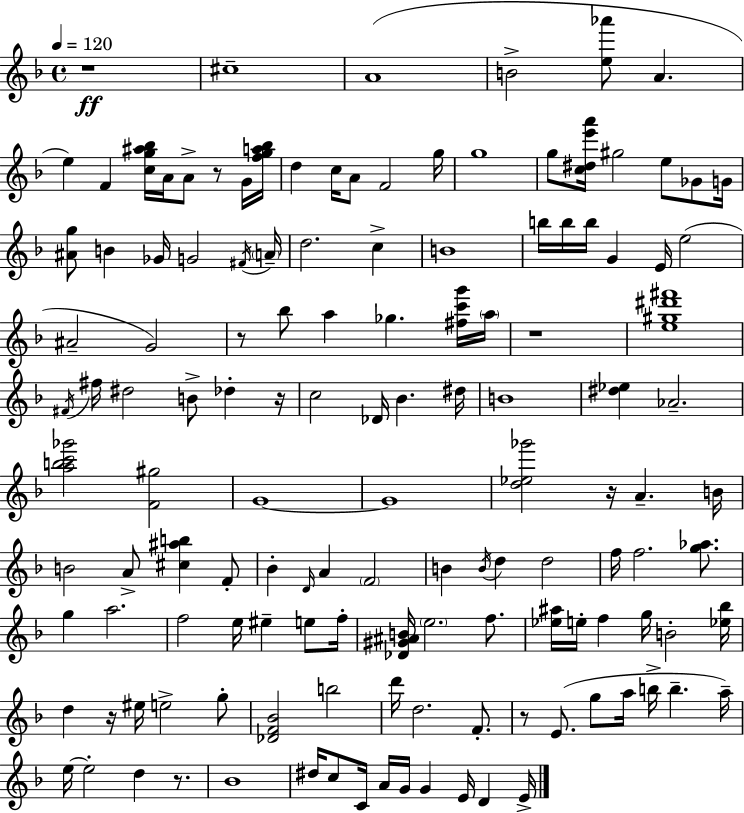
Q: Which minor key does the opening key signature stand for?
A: D minor